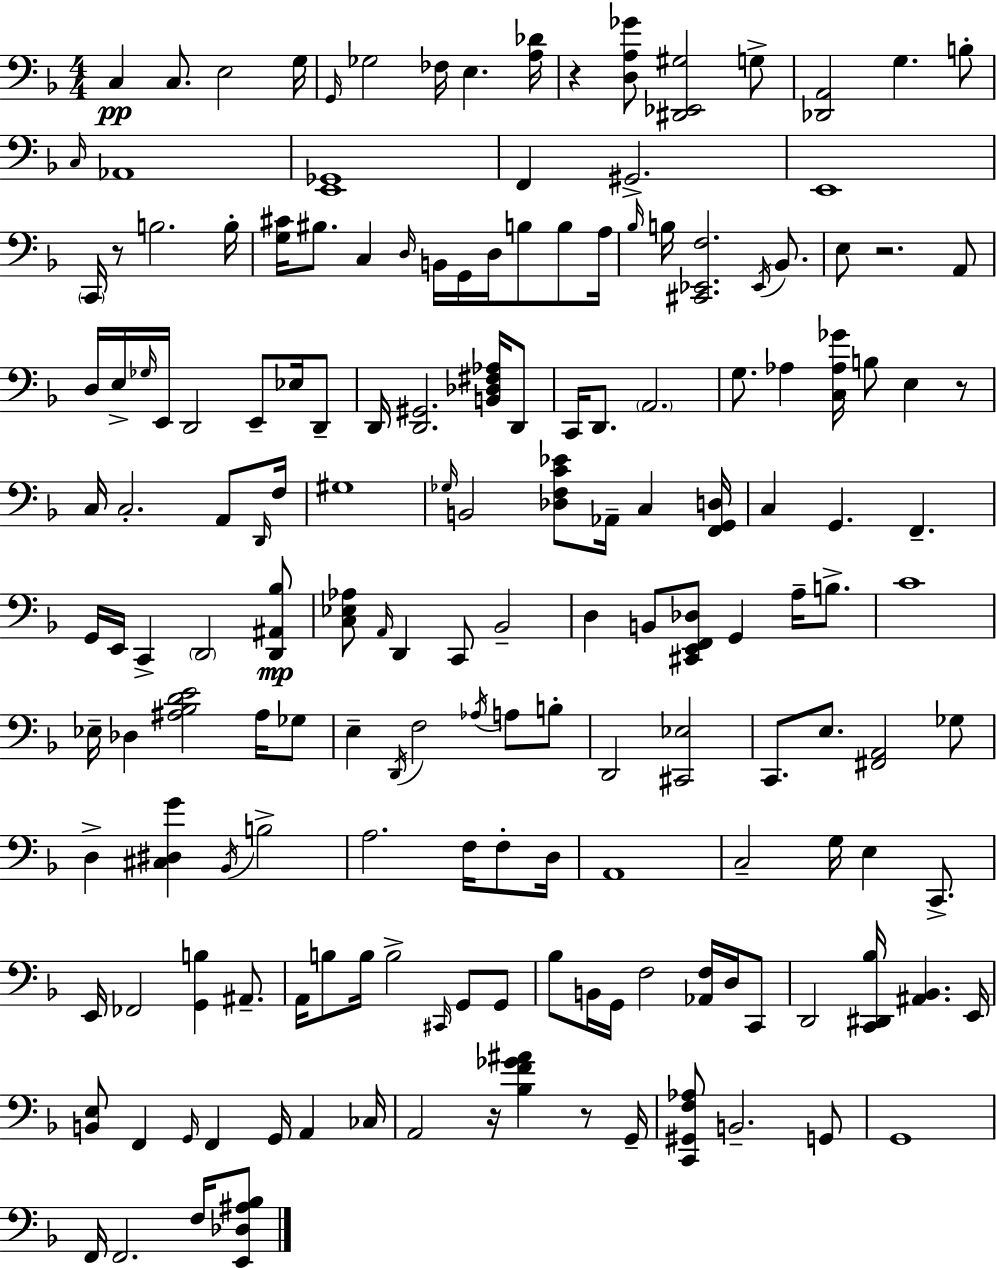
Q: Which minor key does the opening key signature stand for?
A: D minor